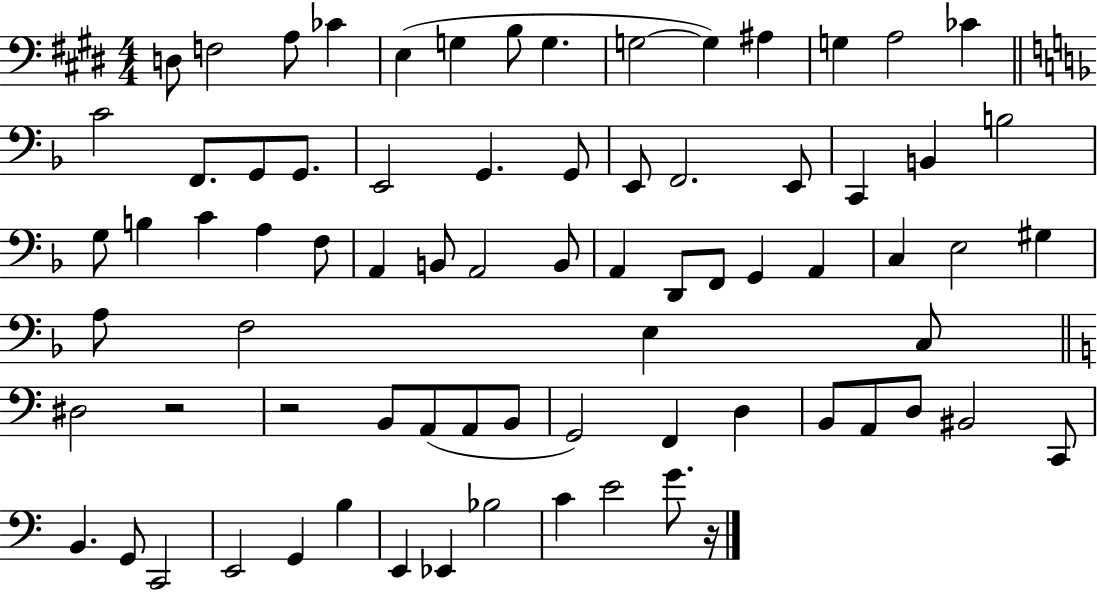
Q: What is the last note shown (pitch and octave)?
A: G4